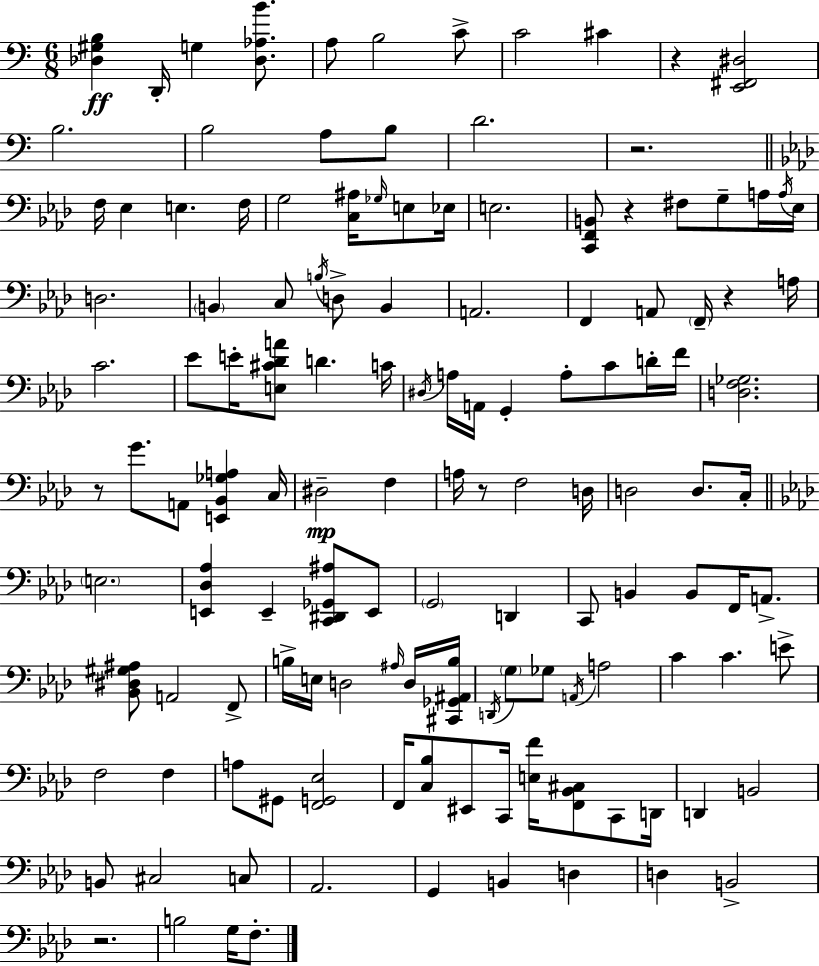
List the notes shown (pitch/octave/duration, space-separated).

[Db3,G#3,B3]/q D2/s G3/q [Db3,Ab3,B4]/e. A3/e B3/h C4/e C4/h C#4/q R/q [E2,F#2,D#3]/h B3/h. B3/h A3/e B3/e D4/h. R/h. F3/s Eb3/q E3/q. F3/s G3/h [C3,A#3]/s {Gb3/s} E3/e Eb3/s E3/h. [C2,F2,B2]/e R/q F#3/e G3/e A3/s {A3/s} Eb3/s D3/h. B2/q C3/e {B3/s} D3/e B2/q A2/h. F2/q A2/e F2/s R/q A3/s C4/h. Eb4/e E4/s [E3,C#4,Db4,A4]/e D4/q. C4/s {D#3/s} A3/s A2/s G2/q A3/e C4/e D4/s F4/s [D3,F3,Gb3]/h. R/e G4/e. A2/e [E2,Bb2,Gb3,A3]/q C3/s D#3/h F3/q A3/s R/e F3/h D3/s D3/h D3/e. C3/s E3/h. [E2,Db3,Ab3]/q E2/q [C2,D#2,Gb2,A#3]/e E2/e G2/h D2/q C2/e B2/q B2/e F2/s A2/e. [Bb2,D#3,G#3,A#3]/e A2/h F2/e B3/s E3/s D3/h {A#3/s} D3/s [C#2,Gb2,A#2,B3]/s {D2/s} G3/e Gb3/e {A2/s} A3/h C4/q C4/q. E4/e F3/h F3/q A3/e G#2/e [F2,G2,Eb3]/h F2/s [C3,Bb3]/e E#2/e C2/s [E3,F4]/s [F2,Bb2,C#3]/e C2/e D2/s D2/q B2/h B2/e C#3/h C3/e Ab2/h. G2/q B2/q D3/q D3/q B2/h R/h. B3/h G3/s F3/e.